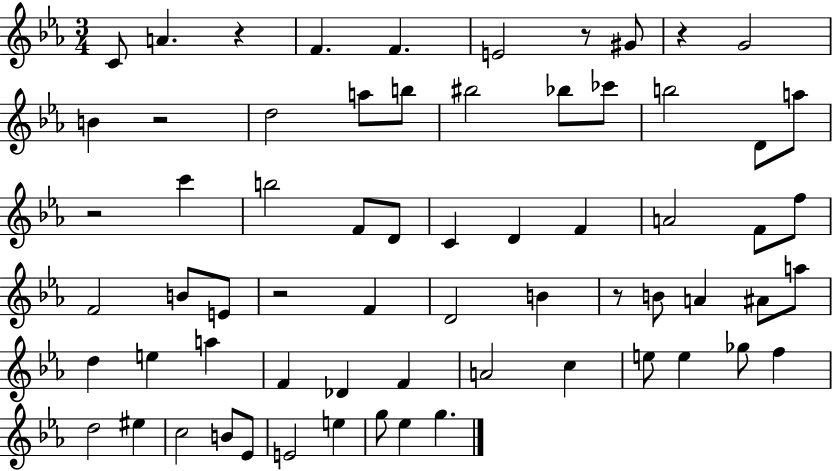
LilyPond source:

{
  \clef treble
  \numericTimeSignature
  \time 3/4
  \key ees \major
  c'8 a'4. r4 | f'4. f'4. | e'2 r8 gis'8 | r4 g'2 | \break b'4 r2 | d''2 a''8 b''8 | bis''2 bes''8 ces'''8 | b''2 d'8 a''8 | \break r2 c'''4 | b''2 f'8 d'8 | c'4 d'4 f'4 | a'2 f'8 f''8 | \break f'2 b'8 e'8 | r2 f'4 | d'2 b'4 | r8 b'8 a'4 ais'8 a''8 | \break d''4 e''4 a''4 | f'4 des'4 f'4 | a'2 c''4 | e''8 e''4 ges''8 f''4 | \break d''2 eis''4 | c''2 b'8 ees'8 | e'2 e''4 | g''8 ees''4 g''4. | \break \bar "|."
}